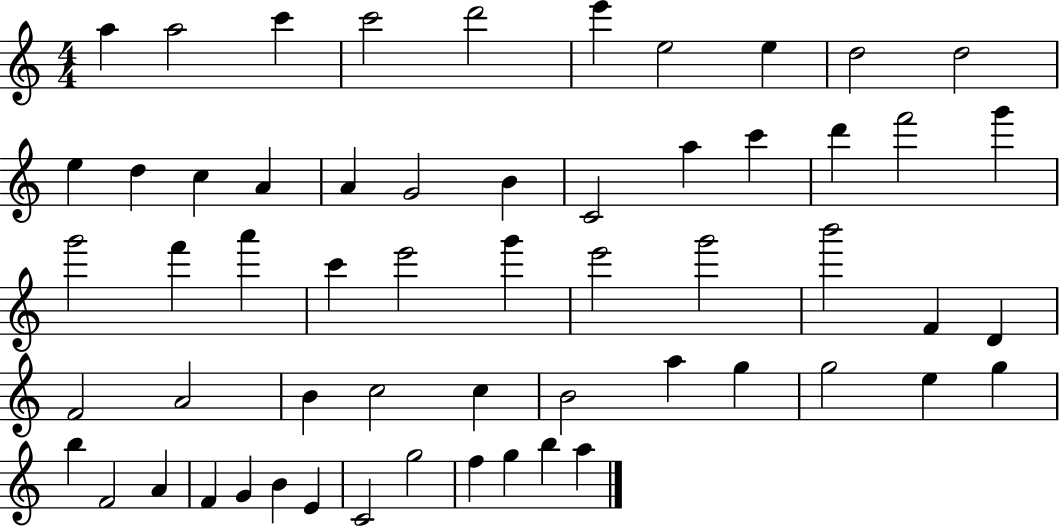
{
  \clef treble
  \numericTimeSignature
  \time 4/4
  \key c \major
  a''4 a''2 c'''4 | c'''2 d'''2 | e'''4 e''2 e''4 | d''2 d''2 | \break e''4 d''4 c''4 a'4 | a'4 g'2 b'4 | c'2 a''4 c'''4 | d'''4 f'''2 g'''4 | \break g'''2 f'''4 a'''4 | c'''4 e'''2 g'''4 | e'''2 g'''2 | b'''2 f'4 d'4 | \break f'2 a'2 | b'4 c''2 c''4 | b'2 a''4 g''4 | g''2 e''4 g''4 | \break b''4 f'2 a'4 | f'4 g'4 b'4 e'4 | c'2 g''2 | f''4 g''4 b''4 a''4 | \break \bar "|."
}